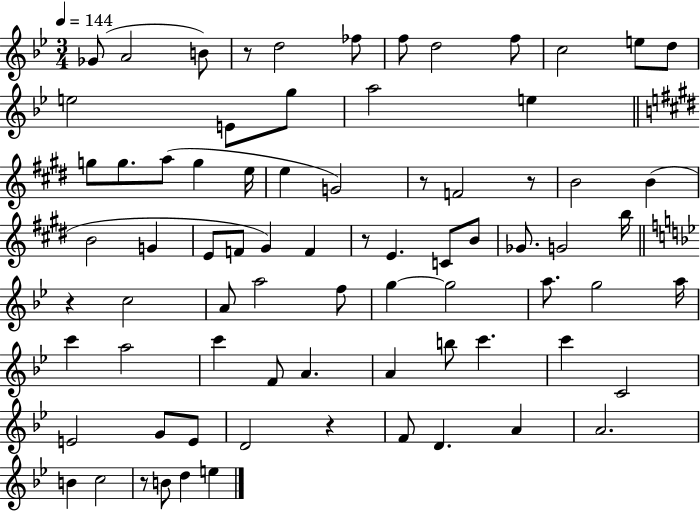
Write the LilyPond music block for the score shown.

{
  \clef treble
  \numericTimeSignature
  \time 3/4
  \key bes \major
  \tempo 4 = 144
  ges'8( a'2 b'8) | r8 d''2 fes''8 | f''8 d''2 f''8 | c''2 e''8 d''8 | \break e''2 e'8 g''8 | a''2 e''4 | \bar "||" \break \key e \major g''8 g''8. a''8( g''4 e''16 | e''4 g'2) | r8 f'2 r8 | b'2 b'4( | \break b'2 g'4 | e'8 f'8 gis'4) f'4 | r8 e'4. c'8 b'8 | ges'8. g'2 b''16 | \break \bar "||" \break \key bes \major r4 c''2 | a'8 a''2 f''8 | g''4~ g''2 | a''8. g''2 a''16 | \break c'''4 a''2 | c'''4 f'8 a'4. | a'4 b''8 c'''4. | c'''4 c'2 | \break e'2 g'8 e'8 | d'2 r4 | f'8 d'4. a'4 | a'2. | \break b'4 c''2 | r8 b'8 d''4 e''4 | \bar "|."
}